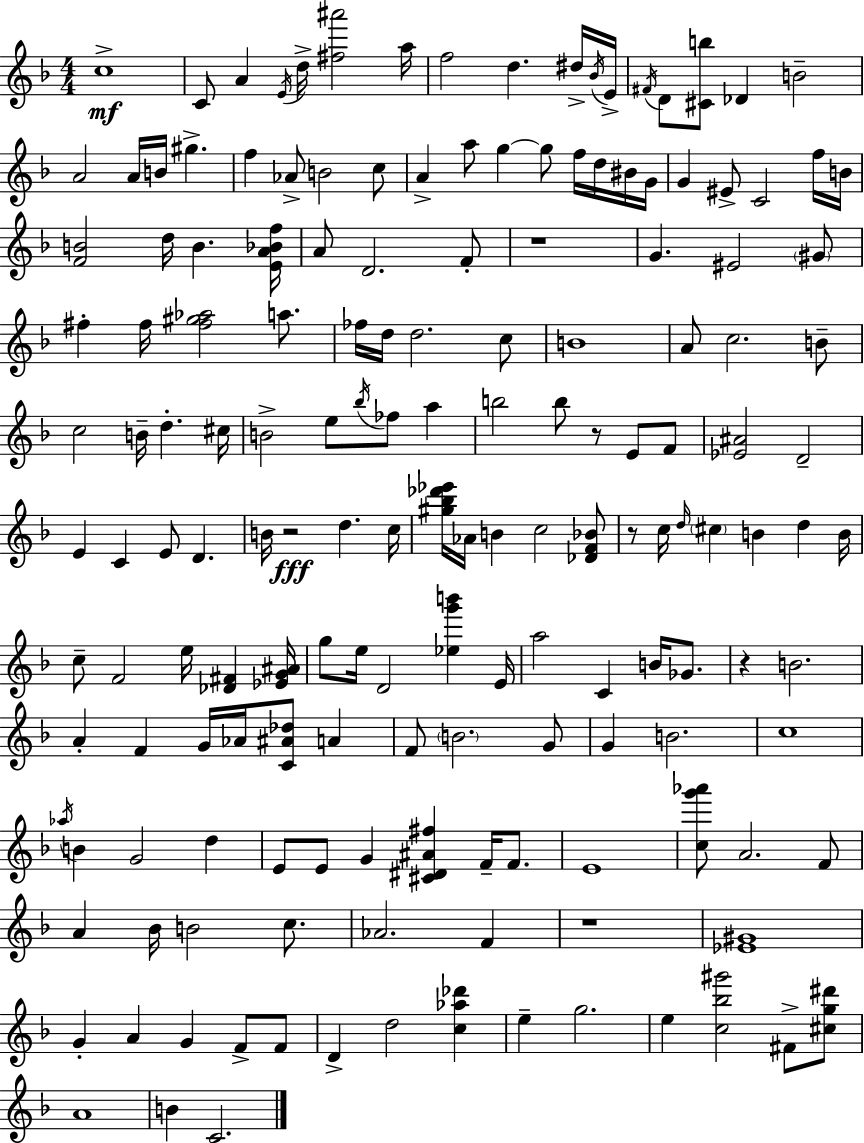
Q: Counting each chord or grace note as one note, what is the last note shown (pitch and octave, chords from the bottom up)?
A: C4